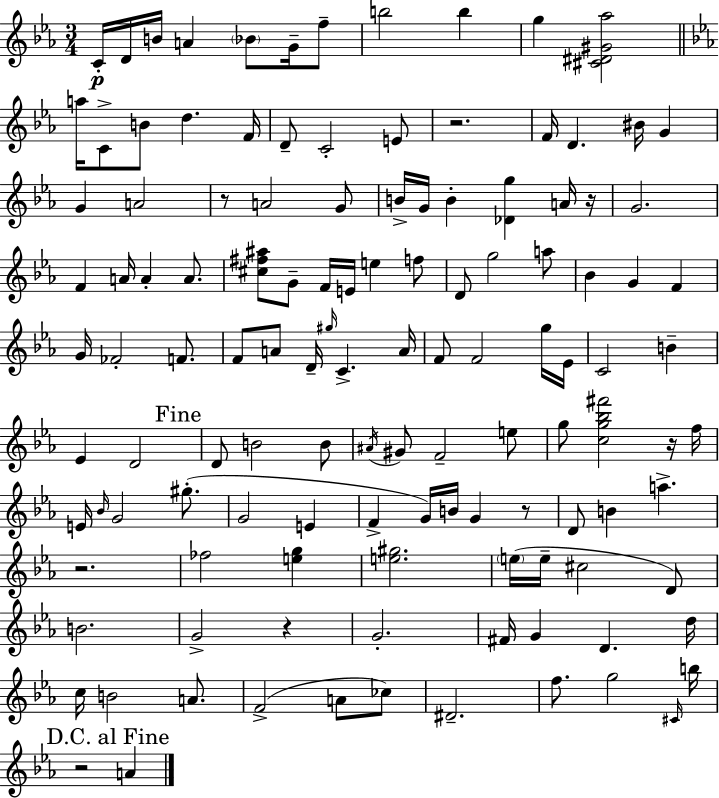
X:1
T:
M:3/4
L:1/8
K:Eb
!p!.C/2 D/2 =B/2 =A2 _B !tenuto!G/2 !tenuto!f | =b4 =b2 | g2 [^C^D^Ga]4 ||
K:Eb
=a/2 !accent!C =B d3 F/2 | !tenuto!D .C4 =E | z6 | F/2 D3 ^B/2 G2 |
G2 =A4 | z =A4 G | !accent!=B/2 G/2 .=B2 [_Dg]2 =A/2 z/2 | G6 |
F2 =A/2 .=A2 =A3/2 | [^c^f^a] !tenuto!G =F/2 =E/2 =e2 =f | D g4 =a | B2 G2 F2 |
G/2 ._F4 =F3/2 | F =A !tenuto!D/2 {^g/2} !accent!C3 =A/2 | F F4 g/2 E/2 | C4 !tenuto!=B2 |
E2 D4 "^Fine"| D =B4 =B | {/^A/2} ^G !tenuto!F4 =e | g [cgb^f']4 z/2 =f/2 |
=E/2 {B/2} G4 (.^g3/2 | G4 =E2 | !accent!F2 G/2) =B/2 G2 z | D =B2 !accent!=a3 |
z6 | _f4 [=eg]2 | [=e^g]6 | (=e/2 !tenuto!=e/2 ^c4 D) |
=B6 | !accent!G4 z2 | .G6 | ^F/2 G2 D3 d/2 |
c/2 =B4 =A3/2 | (!accent!F4 =A _c) | !tenuto!^D6 | f3/2 g4 {^C/2} =b/2 |
z4 =A2 "^D.C. al Fine"|]